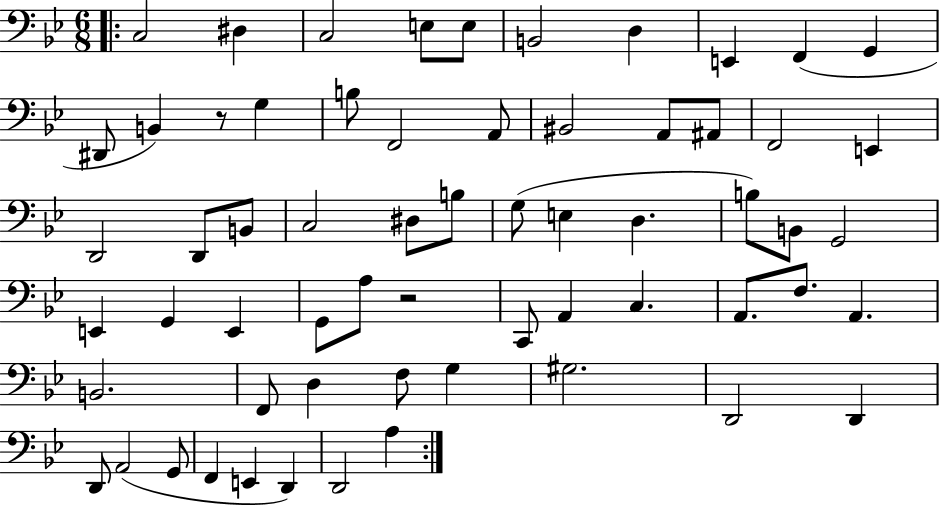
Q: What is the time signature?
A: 6/8